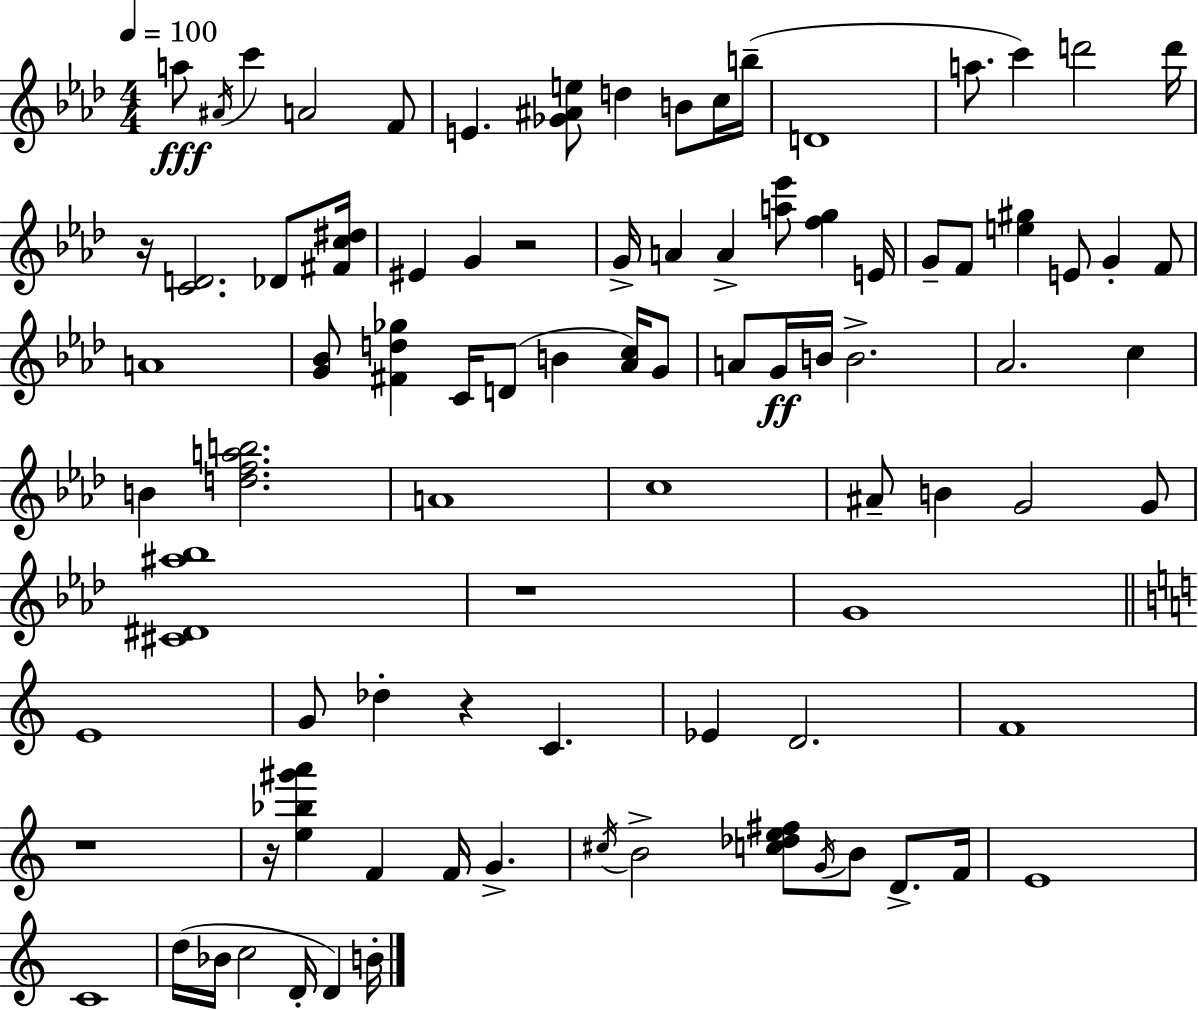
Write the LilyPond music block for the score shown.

{
  \clef treble
  \numericTimeSignature
  \time 4/4
  \key f \minor
  \tempo 4 = 100
  a''8\fff \acciaccatura { ais'16 } c'''4 a'2 f'8 | e'4. <ges' ais' e''>8 d''4 b'8 c''16 b''16--( | d'1 | a''8. c'''4) d'''2 d'''16 | \break r16 <c' d'>2. des'8 <fis' c'' dis''>16 | eis'4 g'4 r2 | g'16-> a'4 a'4-> <a'' ees'''>8 <f'' g''>4 e'16 | g'8-- f'8 <e'' gis''>4 e'8 g'4-. f'8 | \break a'1 | <g' bes'>8 <fis' d'' ges''>4 c'16 d'8( b'4 <aes' c''>16) g'8 | a'8 g'16\ff b'16 b'2.-> | aes'2. c''4 | \break b'4 <d'' f'' a'' b''>2. | a'1 | c''1 | ais'8-- b'4 g'2 g'8 | \break <cis' dis' ais'' bes''>1 | r1 | g'1 | \bar "||" \break \key c \major e'1 | g'8 des''4-. r4 c'4. | ees'4 d'2. | f'1 | \break r1 | r16 <e'' bes'' gis''' a'''>4 f'4 f'16 g'4.-> | \acciaccatura { cis''16 } b'2-> <c'' des'' e'' fis''>8 \acciaccatura { g'16 } b'8 d'8.-> f'16 | e'1 | \break c'1 | d''16( bes'16 c''2 d'16-. d'4) b'16-. | \bar "|."
}